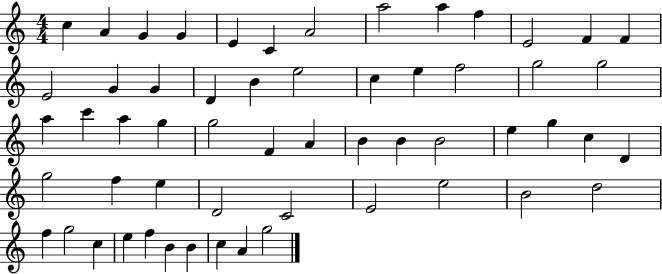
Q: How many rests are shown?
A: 0